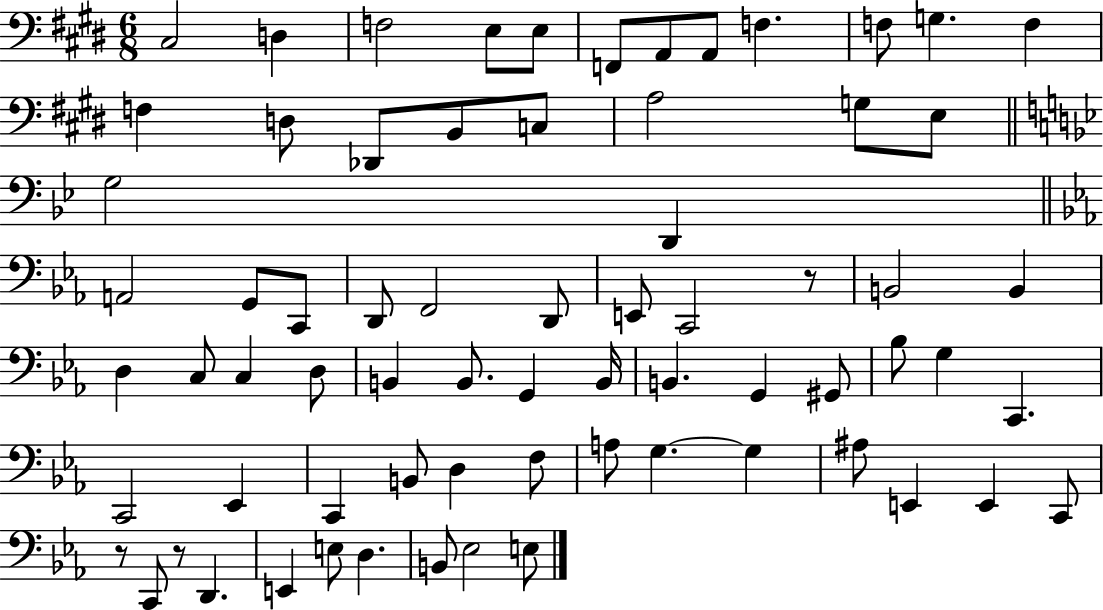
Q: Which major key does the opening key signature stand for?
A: E major